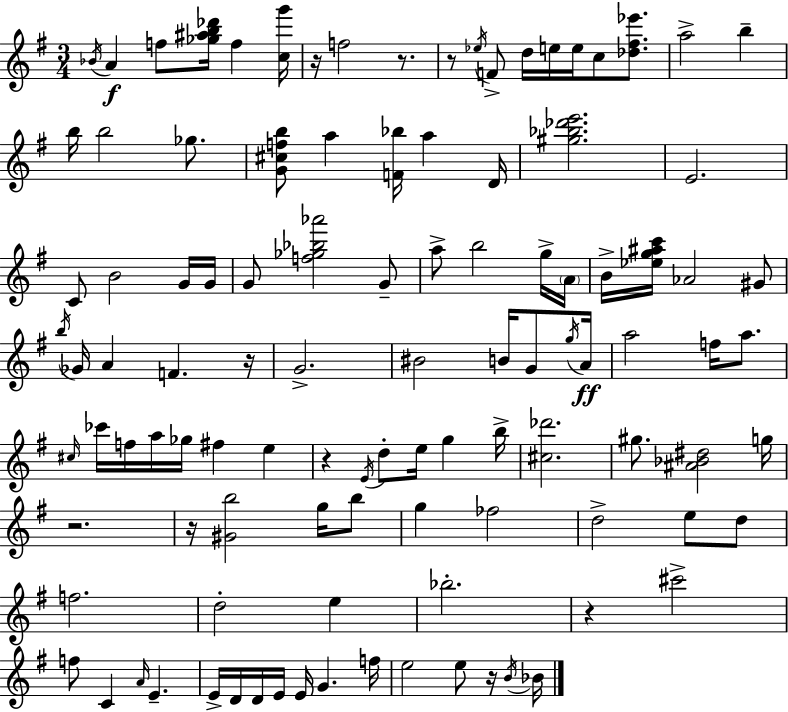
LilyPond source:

{
  \clef treble
  \numericTimeSignature
  \time 3/4
  \key e \minor
  \acciaccatura { bes'16 }\f a'4 f''8 <ges'' ais'' b'' des'''>16 f''4 <c'' g'''>16 | r16 f''2 r8. | r8 \acciaccatura { ees''16 } f'8-> d''16 e''16 e''16 c''8 <des'' fis'' ees'''>8. | a''2-> b''4-- | \break b''16 b''2 ges''8. | <g' cis'' f'' b''>8 a''4 <f' bes''>16 a''4 d'16 | <gis'' bes'' des''' e'''>2. | e'2. | \break c'8 b'2 g'16 g'16 | g'8 <f'' ges'' bes'' aes'''>2 g'8-- | a''8-> b''2 g''16-> \parenthesize a'16 | b'16-> <ees'' g'' ais'' c'''>16 aes'2 gis'8 | \break \acciaccatura { b''16 } ges'16 a'4 f'4. r16 | g'2.-> | bis'2 b'16 g'8 \acciaccatura { g''16 }\ff a'16 | a''2 f''16 a''8. | \break \grace { cis''16 } ces'''16 f''16 a''16 ges''16 fis''4 e''4 | r4 \acciaccatura { e'16 } d''8-. e''16 g''4 b''16-> | <cis'' des'''>2. | gis''8. <ais' bes' dis''>2 g''16 | \break r2. | r16 <gis' b''>2 g''16 b''8 | g''4 fes''2 | d''2-> e''8 d''8 | \break f''2. | d''2-. e''4 | bes''2.-. | r4 cis'''2-> | \break f''8 c'4 \grace { a'16 } e'4.-- | e'16-> d'16 d'16 e'16 e'16 g'4. f''16 | e''2 e''8 r16 \acciaccatura { b'16 } bes'16 | \bar "|."
}